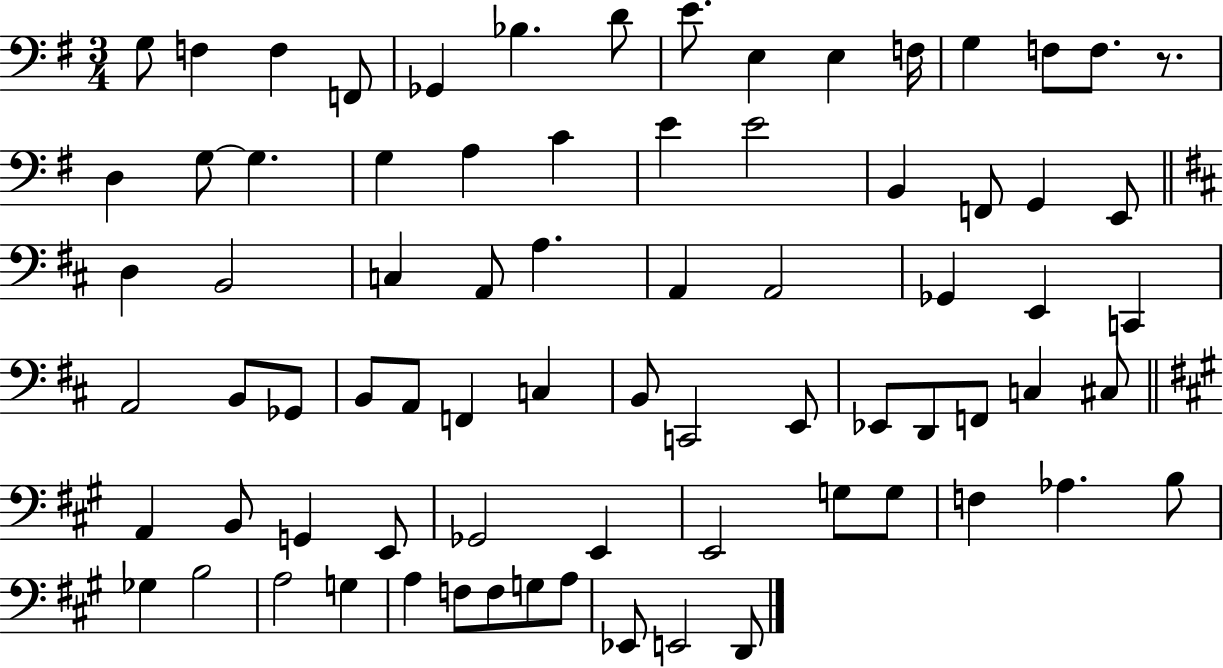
{
  \clef bass
  \numericTimeSignature
  \time 3/4
  \key g \major
  g8 f4 f4 f,8 | ges,4 bes4. d'8 | e'8. e4 e4 f16 | g4 f8 f8. r8. | \break d4 g8~ g4. | g4 a4 c'4 | e'4 e'2 | b,4 f,8 g,4 e,8 | \break \bar "||" \break \key d \major d4 b,2 | c4 a,8 a4. | a,4 a,2 | ges,4 e,4 c,4 | \break a,2 b,8 ges,8 | b,8 a,8 f,4 c4 | b,8 c,2 e,8 | ees,8 d,8 f,8 c4 cis8 | \break \bar "||" \break \key a \major a,4 b,8 g,4 e,8 | ges,2 e,4 | e,2 g8 g8 | f4 aes4. b8 | \break ges4 b2 | a2 g4 | a4 f8 f8 g8 a8 | ees,8 e,2 d,8 | \break \bar "|."
}